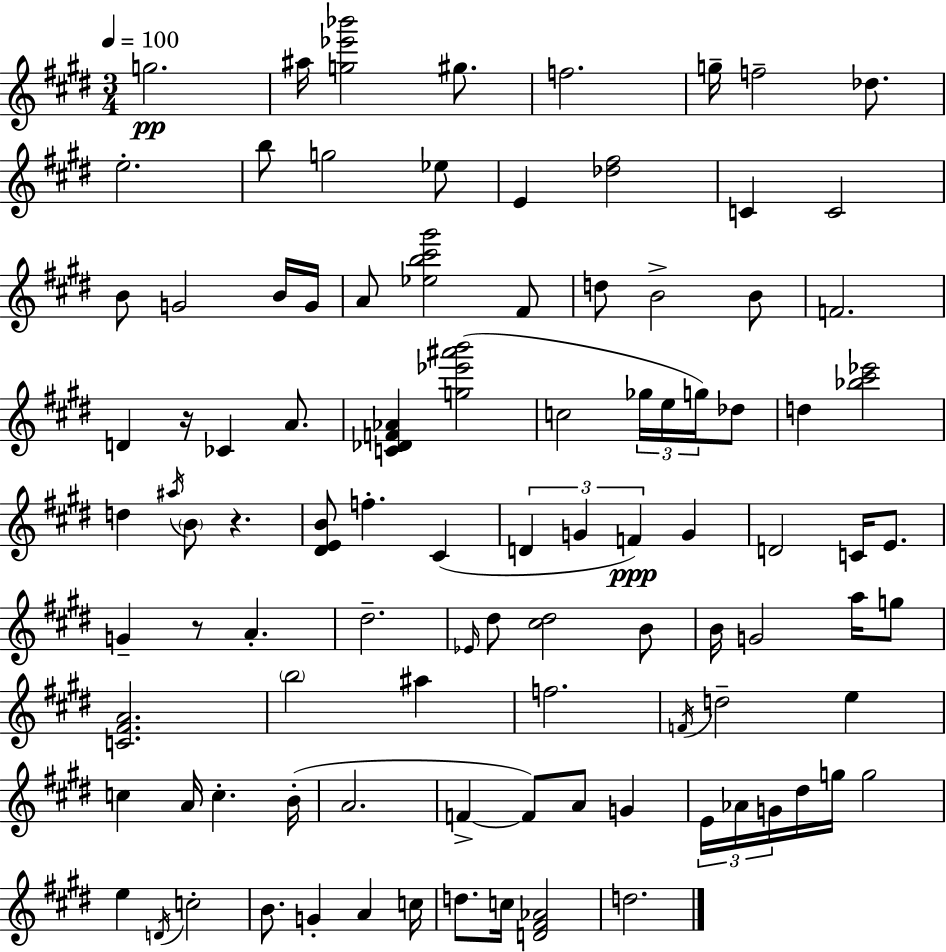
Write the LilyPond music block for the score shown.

{
  \clef treble
  \numericTimeSignature
  \time 3/4
  \key e \major
  \tempo 4 = 100
  g''2.\pp | ais''16 <g'' ees''' bes'''>2 gis''8. | f''2. | g''16-- f''2-- des''8. | \break e''2.-. | b''8 g''2 ees''8 | e'4 <des'' fis''>2 | c'4 c'2 | \break b'8 g'2 b'16 g'16 | a'8 <ees'' b'' cis''' gis'''>2 fis'8 | d''8 b'2-> b'8 | f'2. | \break d'4 r16 ces'4 a'8. | <c' des' f' aes'>4 <g'' ees''' ais''' b'''>2( | c''2 \tuplet 3/2 { ges''16 e''16 g''16) } des''8 | d''4 <bes'' cis''' ees'''>2 | \break d''4 \acciaccatura { ais''16 } \parenthesize b'8 r4. | <dis' e' b'>8 f''4.-. cis'4( | \tuplet 3/2 { d'4 g'4 f'4\ppp) } g'4 | d'2 c'16 e'8. | \break g'4-- r8 a'4.-. | dis''2.-- | \grace { ees'16 } dis''8 <cis'' dis''>2 b'8 | b'16 g'2 a''16 g''8 | \break <c' fis' a'>2. | \parenthesize b''2 ais''4 | f''2. | \acciaccatura { f'16 } d''2-- e''4 | \break c''4 a'16 c''4.-. b'16-.( | a'2. | f'4->~ f'8) a'8 g'4 | \tuplet 3/2 { e'16 aes'16 g'16 } dis''16 g''16 g''2 | \break e''4 \acciaccatura { d'16 } c''2-. | b'8. g'4-. a'4 c''16 | d''8. c''16 <d' fis' aes'>2 | d''2. | \break \bar "|."
}